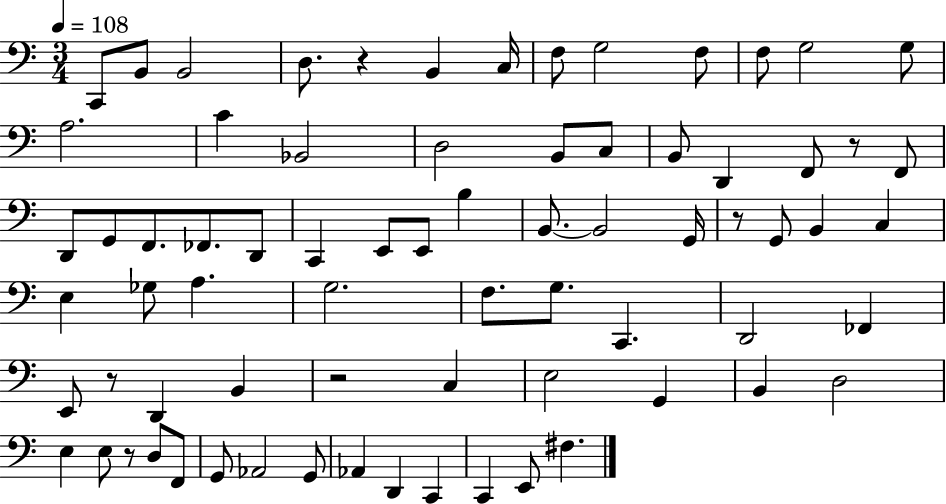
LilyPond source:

{
  \clef bass
  \numericTimeSignature
  \time 3/4
  \key c \major
  \tempo 4 = 108
  c,8 b,8 b,2 | d8. r4 b,4 c16 | f8 g2 f8 | f8 g2 g8 | \break a2. | c'4 bes,2 | d2 b,8 c8 | b,8 d,4 f,8 r8 f,8 | \break d,8 g,8 f,8. fes,8. d,8 | c,4 e,8 e,8 b4 | b,8.~ b,2 g,16 | r8 g,8 b,4 c4 | \break e4 ges8 a4. | g2. | f8. g8. c,4. | d,2 fes,4 | \break e,8 r8 d,4 b,4 | r2 c4 | e2 g,4 | b,4 d2 | \break e4 e8 r8 d8 f,8 | g,8 aes,2 g,8 | aes,4 d,4 c,4 | c,4 e,8 fis4. | \break \bar "|."
}